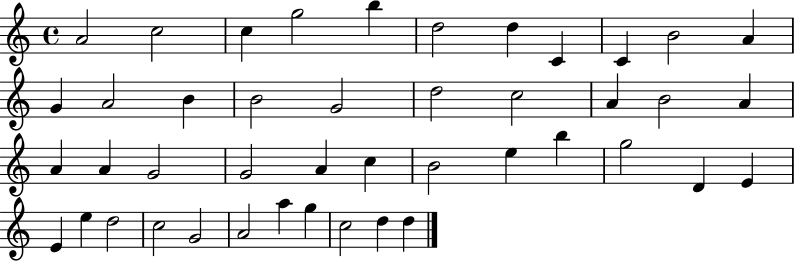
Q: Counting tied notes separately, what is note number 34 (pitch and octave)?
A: E4